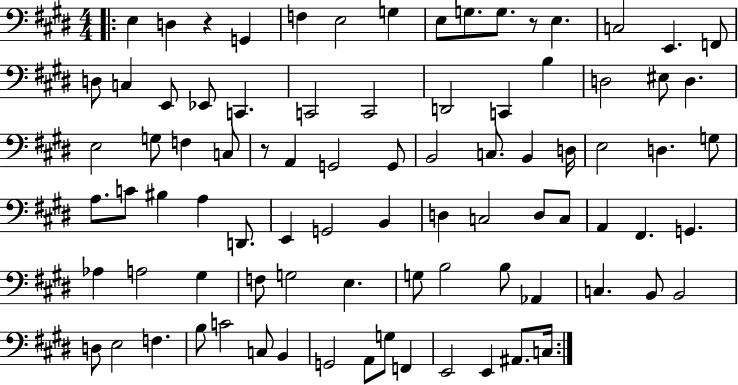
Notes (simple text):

E3/q D3/q R/q G2/q F3/q E3/h G3/q E3/e G3/e. G3/e. R/e E3/q. C3/h E2/q. F2/e D3/e C3/q E2/e Eb2/e C2/q. C2/h C2/h D2/h C2/q B3/q D3/h E#3/e D3/q. E3/h G3/e F3/q C3/e R/e A2/q G2/h G2/e B2/h C3/e. B2/q D3/s E3/h D3/q. G3/e A3/e. C4/e B#3/q A3/q D2/e. E2/q G2/h B2/q D3/q C3/h D3/e C3/e A2/q F#2/q. G2/q. Ab3/q A3/h G#3/q F3/e G3/h E3/q. G3/e B3/h B3/e Ab2/q C3/q. B2/e B2/h D3/e E3/h F3/q. B3/e C4/h C3/e B2/q G2/h A2/e G3/e F2/q E2/h E2/q A#2/e. C3/s